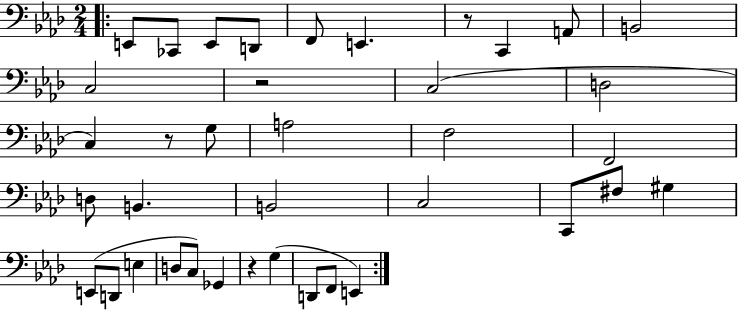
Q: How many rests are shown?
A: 4